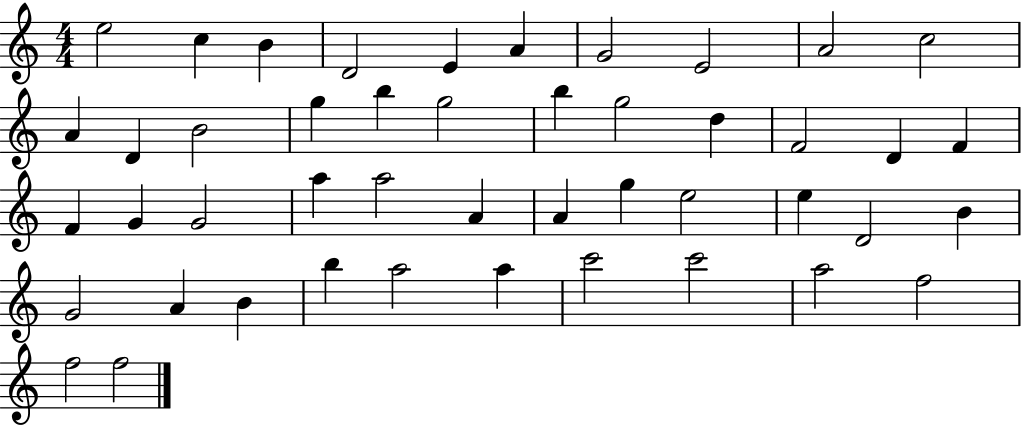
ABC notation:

X:1
T:
M:4/4
L:1/8
K:C
e4 c2 B2 | D4 E2 A2 | G4 E4 | A4 c4 |
A2 D2 B4 | g2 b2 g4 | b2 g4 d2 | F4 D2 F2 |
F2 G2 G4 | a2 a4 A2 | A2 g2 e4 | e2 D4 B2 |
G4 A2 B2 | b2 a4 a2 | c'4 c'4 | a4 f4 |
f4 f4 |]